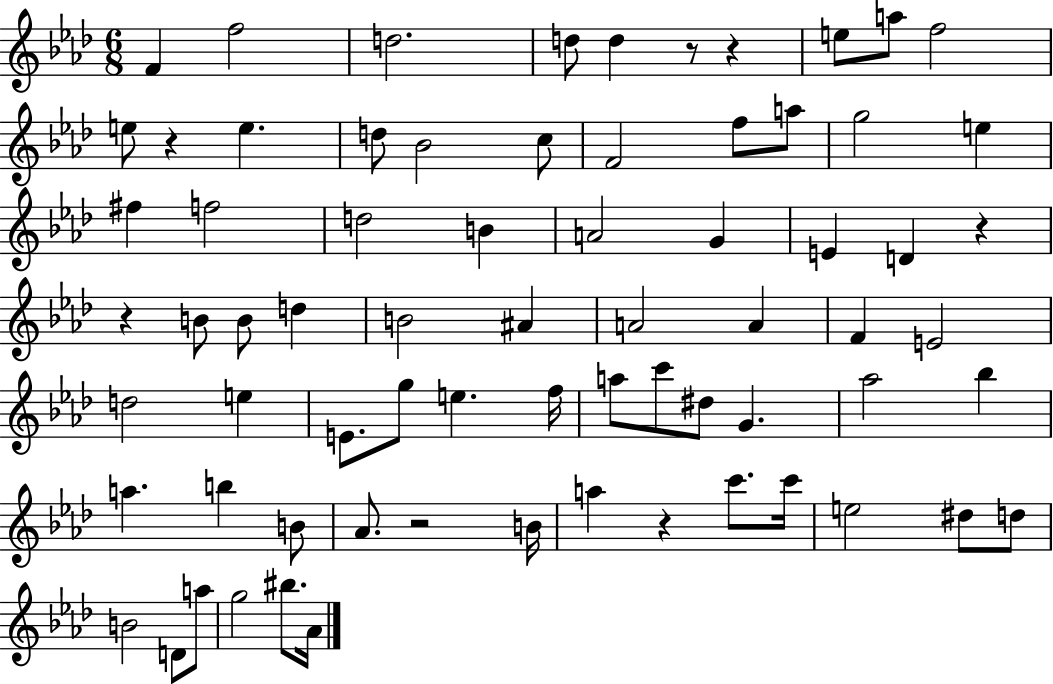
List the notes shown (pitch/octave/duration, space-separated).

F4/q F5/h D5/h. D5/e D5/q R/e R/q E5/e A5/e F5/h E5/e R/q E5/q. D5/e Bb4/h C5/e F4/h F5/e A5/e G5/h E5/q F#5/q F5/h D5/h B4/q A4/h G4/q E4/q D4/q R/q R/q B4/e B4/e D5/q B4/h A#4/q A4/h A4/q F4/q E4/h D5/h E5/q E4/e. G5/e E5/q. F5/s A5/e C6/e D#5/e G4/q. Ab5/h Bb5/q A5/q. B5/q B4/e Ab4/e. R/h B4/s A5/q R/q C6/e. C6/s E5/h D#5/e D5/e B4/h D4/e A5/e G5/h B#5/e. Ab4/s